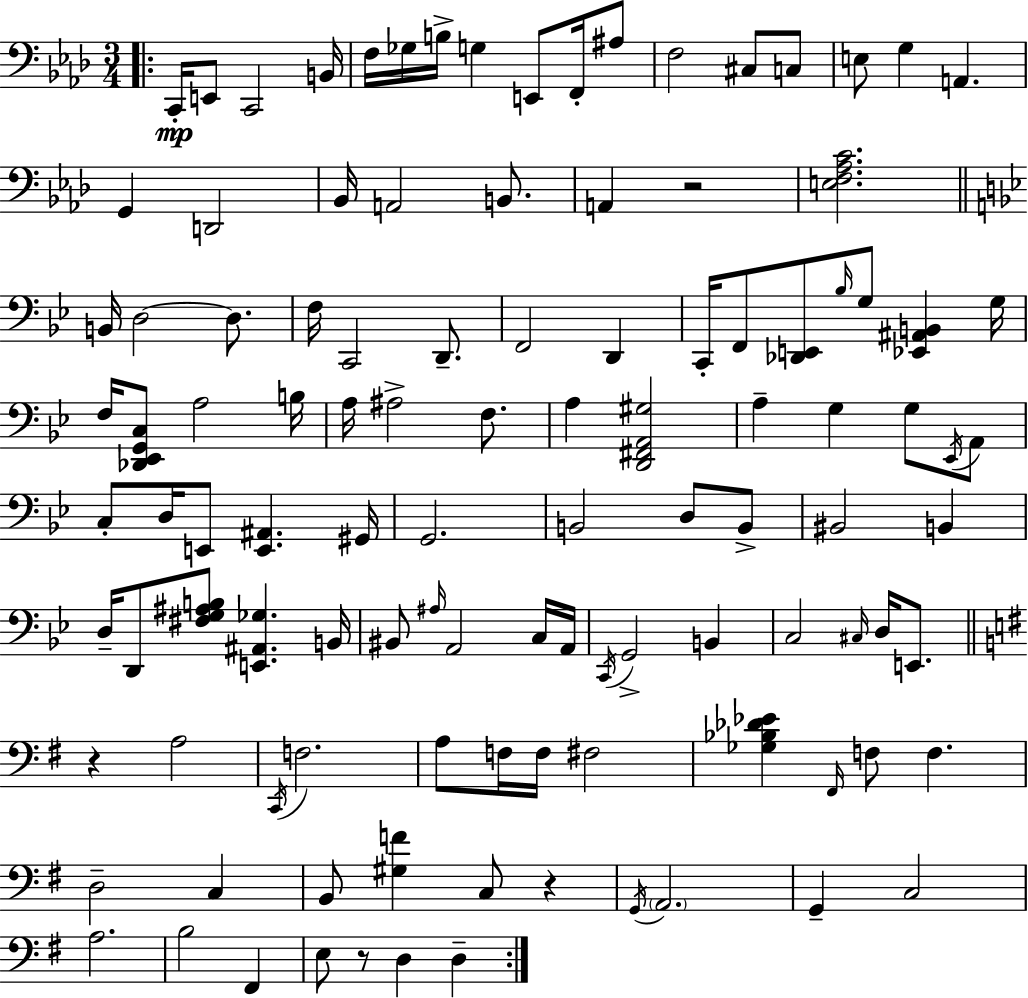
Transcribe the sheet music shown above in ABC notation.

X:1
T:
M:3/4
L:1/8
K:Fm clef=bass
|: !mp!.C,,/2 =E,, C,,4 =B,,/2 | F,/2 _G,/2 !accent!=B,/2 =G,2 =E,, .F,,/2 ^A, | F,4 ^C, =C, | =E, G,2 =A,,3 |
G,,2 =D,,4 | B,,/2 =A,,4 =B,,3/2 | =A,,2 z4 | [=E,F,A,C]6 ||
K:Gm clef=bass
=B,,/2 D,4- D,3/2 | F,/2 C,,4 !tenuto!D,,3/2 | F,,4 D,,2 | .C,,/2 F,, [_D,,=E,,] {B,/2} G, [_E,,^A,,=B,,]2 G,/2 |
F,/2 [_D,,E,,G,,C,] A,4 =B,/2 | A,/2 !accent!^A,4 F,3/2 | A,2 [D,,^F,,A,,^G,]4 | !tenuto!A,2 G,2 G, {/E,,/2} A,, |
.C, D,/2 =E,, [=E,,^A,,]3 ^G,,/2 | G,,6 | =B,,4 D, !accent!=B,, | ^B,,4 =B,,2 |
!tenuto!D,/2 D,, [^F,G,^A,=B,] [=E,,^A,,_G,]3 =B,,/2 | ^B,, {^A,/2} =A,,4 C,/2 =A,,/2 | {/C,,/2} !accent!G,,4 =B,,2 | C,4 {^C,/2} D,/2 =E,,3/2 ||
K:G clef=bass
z2 A,4 | {/C,,/2} =F,6 | A, =F,/2 =F,/2 ^F,4 | [_G,_B,_D_E]2 {F,,/2} =F, =F,3 |
!tenuto!D,4 C,2 | B,, [^G,=F]2 C, z2 | {/G,,/2} A,,6 | !tenuto!G,,2 C,4 |
A,6 | B,4 F,,2 | E, z D,2 !tenuto!D,2 :|